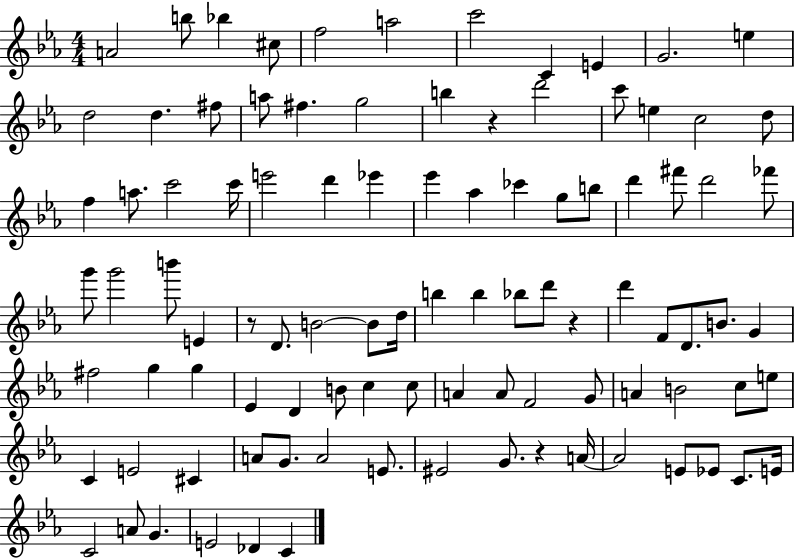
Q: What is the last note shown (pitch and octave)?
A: C4